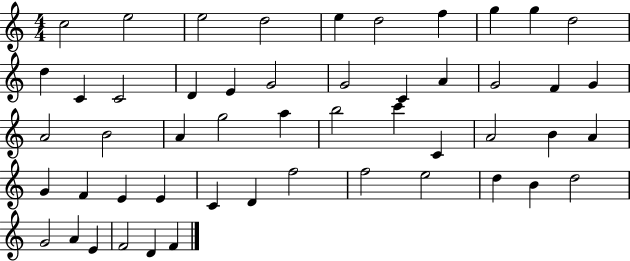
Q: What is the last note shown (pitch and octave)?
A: F4